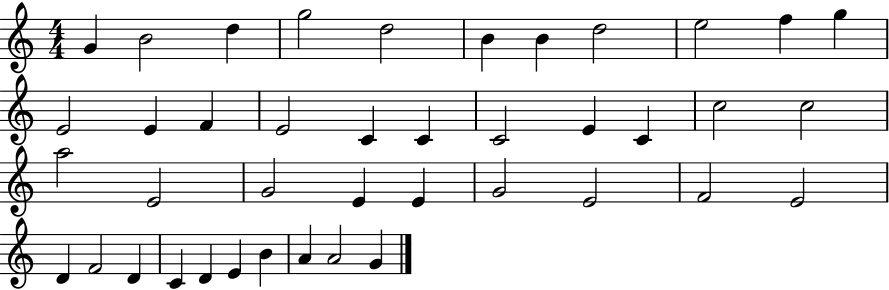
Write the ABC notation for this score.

X:1
T:
M:4/4
L:1/8
K:C
G2 B4 d2 | g4 d4 | B2 B2 d4 | e4 f2 g2 |
E4 E2 F2 | E4 C2 C2 | C4 E2 C2 | c4 c4 |
a4 E4 | G4 E2 E2 | G4 E4 | F4 E4 |
D2 F4 D2 | C2 D2 E2 B2 | A2 A4 G2 |]